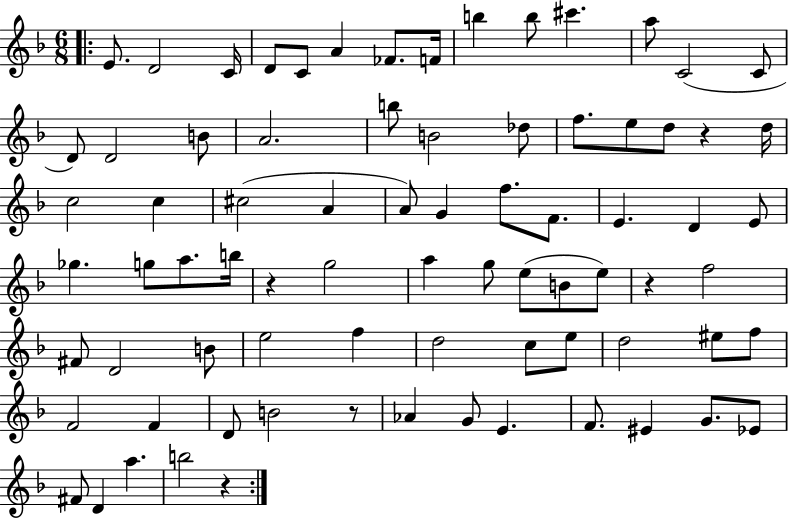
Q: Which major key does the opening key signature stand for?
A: F major